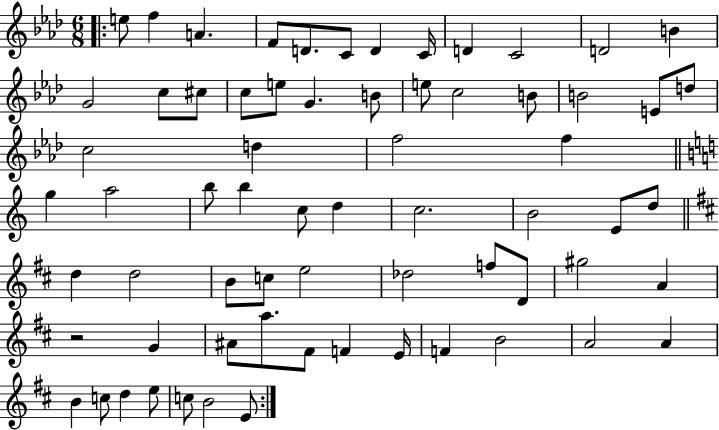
X:1
T:
M:6/8
L:1/8
K:Ab
|: =e f2 =A3 | F =D3/2 C =D2 C/2 | =D2 C4 | =D4 =B2 |
G4 c ^c | c =e G3 =B | =e c4 =B | =B4 =E =d |
c4 =d2 | f4 f2 ||
K:C
g2 a4 | b b2 c d2 | c6 | B4 E d ||
K:D
d2 d4 | B =c e4 | _d4 =f =D | ^g4 A2 |
z4 G2 | ^A =a3/2 F =F2 E/2 | =F2 B4 | A4 A2 |
B2 =c d2 e | =c B4 E :|